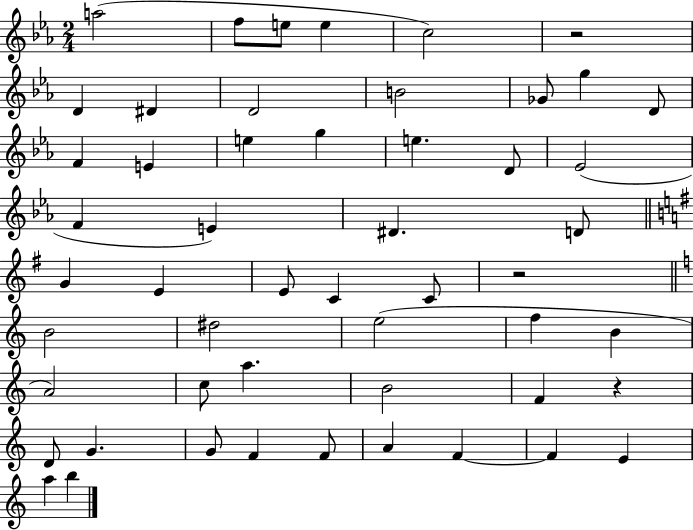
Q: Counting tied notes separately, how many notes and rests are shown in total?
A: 52